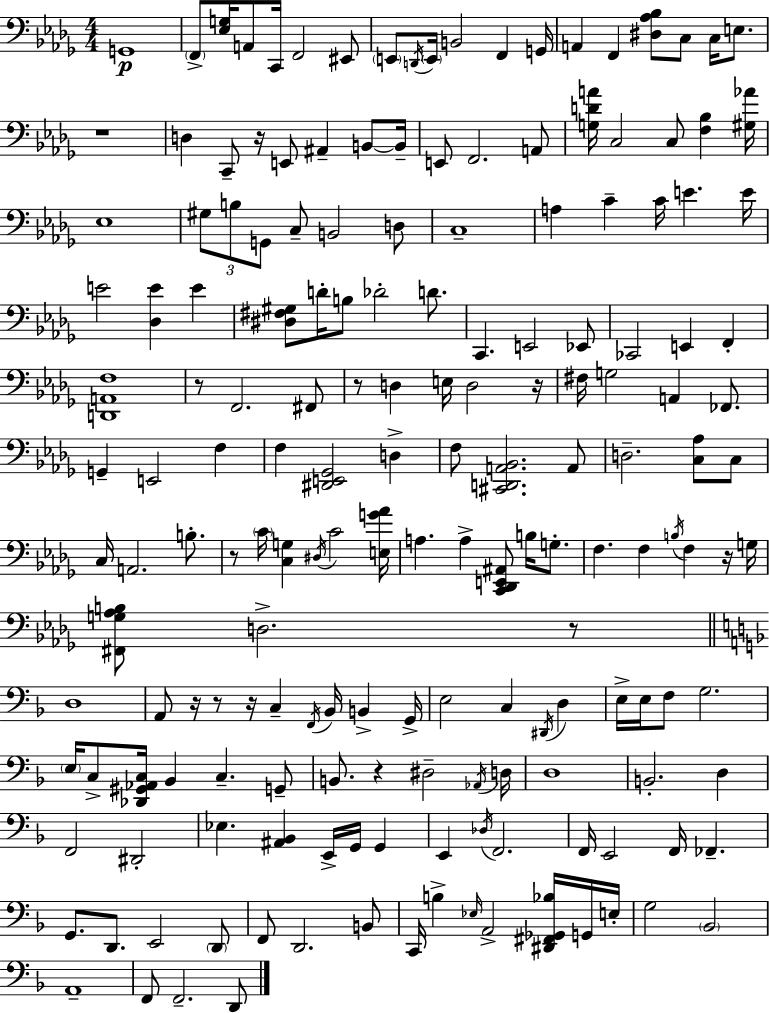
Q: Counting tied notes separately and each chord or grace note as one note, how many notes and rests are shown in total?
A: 176